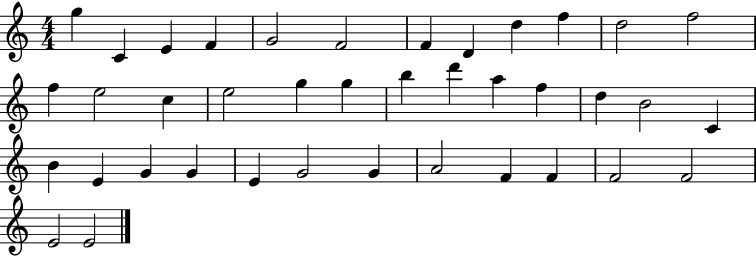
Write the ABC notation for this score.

X:1
T:
M:4/4
L:1/8
K:C
g2 C2 E2 F2 | G4 F4 | F2 D2 d2 f2 | d4 f4 |
f2 e4 c2 | e4 g2 g2 | b2 d'2 a2 f2 | d2 B4 C2 |
B2 E2 G2 G2 | E2 G4 G2 | A4 F2 F2 | F4 F4 |
E4 E4 |]